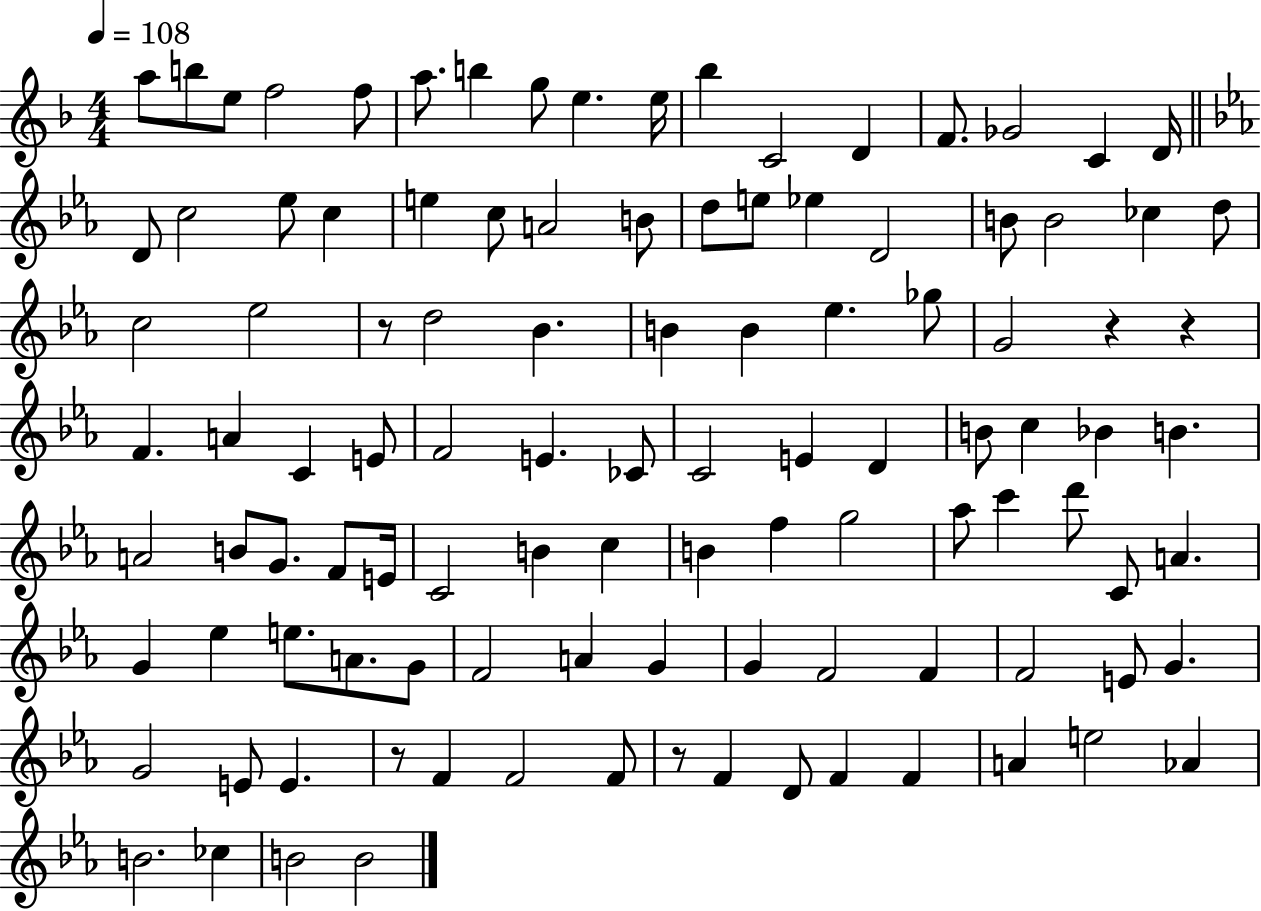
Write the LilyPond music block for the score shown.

{
  \clef treble
  \numericTimeSignature
  \time 4/4
  \key f \major
  \tempo 4 = 108
  a''8 b''8 e''8 f''2 f''8 | a''8. b''4 g''8 e''4. e''16 | bes''4 c'2 d'4 | f'8. ges'2 c'4 d'16 | \break \bar "||" \break \key ees \major d'8 c''2 ees''8 c''4 | e''4 c''8 a'2 b'8 | d''8 e''8 ees''4 d'2 | b'8 b'2 ces''4 d''8 | \break c''2 ees''2 | r8 d''2 bes'4. | b'4 b'4 ees''4. ges''8 | g'2 r4 r4 | \break f'4. a'4 c'4 e'8 | f'2 e'4. ces'8 | c'2 e'4 d'4 | b'8 c''4 bes'4 b'4. | \break a'2 b'8 g'8. f'8 e'16 | c'2 b'4 c''4 | b'4 f''4 g''2 | aes''8 c'''4 d'''8 c'8 a'4. | \break g'4 ees''4 e''8. a'8. g'8 | f'2 a'4 g'4 | g'4 f'2 f'4 | f'2 e'8 g'4. | \break g'2 e'8 e'4. | r8 f'4 f'2 f'8 | r8 f'4 d'8 f'4 f'4 | a'4 e''2 aes'4 | \break b'2. ces''4 | b'2 b'2 | \bar "|."
}